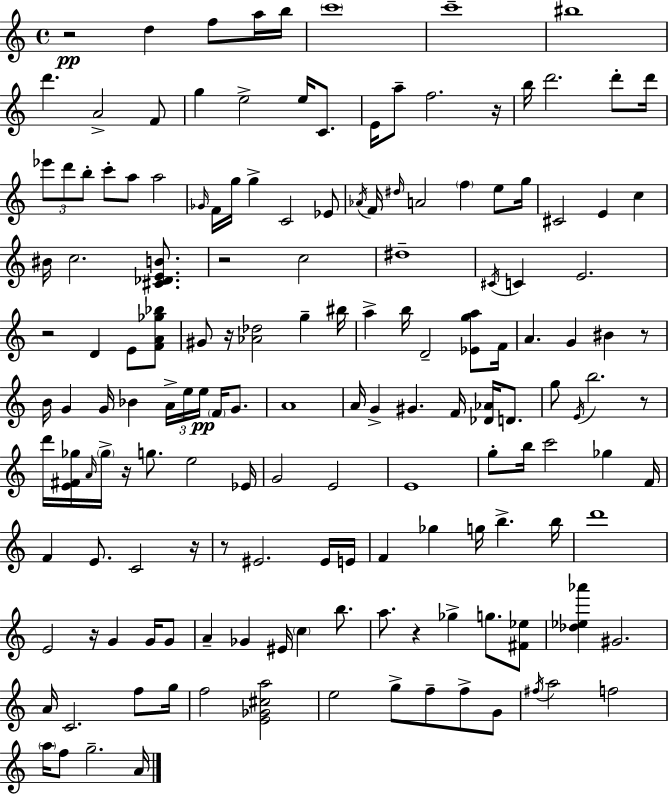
R/h D5/q F5/e A5/s B5/s C6/w C6/w B#5/w D6/q. A4/h F4/e G5/q E5/h E5/s C4/e. E4/s A5/e F5/h. R/s B5/s D6/h. D6/e D6/s 3(Eb6/e D6/e B5/e) C6/e A5/e A5/h {Gb4/s} F4/s G5/s G5/q C4/h Eb4/e {Ab4/s} F4/s {D#5/s} A4/h F5/q E5/e G5/s C#4/h E4/q C5/q B#4/s C5/h. [C#4,Db4,E4,B4]/e. R/h C5/h D#5/w {C#4/s} C4/q E4/h. R/h D4/q E4/e [F4,A4,Gb5,Bb5]/e G#4/e R/s [Ab4,Db5]/h G5/q B#5/s A5/q B5/s D4/h [Eb4,G5,A5]/e F4/s A4/q. G4/q B#4/q R/e B4/s G4/q G4/s Bb4/q 3(A4/s E5/s E5/s) F4/s G4/e. A4/w A4/s G4/q G#4/q. F4/s [Db4,Ab4]/s D4/e. G5/e {E4/s} B5/h. R/e D6/s [E4,F#4,Gb5]/s {A4/s} Gb5/s R/s G5/e. E5/h Eb4/s G4/h E4/h E4/w G5/e B5/s C6/h Gb5/q F4/s F4/q E4/e. C4/h R/s R/e E#4/h. E#4/s E4/s F4/q Gb5/q G5/s B5/q. B5/s D6/w E4/h R/s G4/q G4/s G4/e A4/q Gb4/q E#4/s C5/q B5/e. A5/e. R/q Gb5/q G5/e. [F#4,Eb5]/e [Db5,Eb5,Ab6]/q G#4/h. A4/s C4/h. F5/e G5/s F5/h [E4,Gb4,C#5,A5]/h E5/h G5/e F5/e F5/e G4/e {F#5/s} A5/h F5/h A5/s F5/e G5/h. A4/s